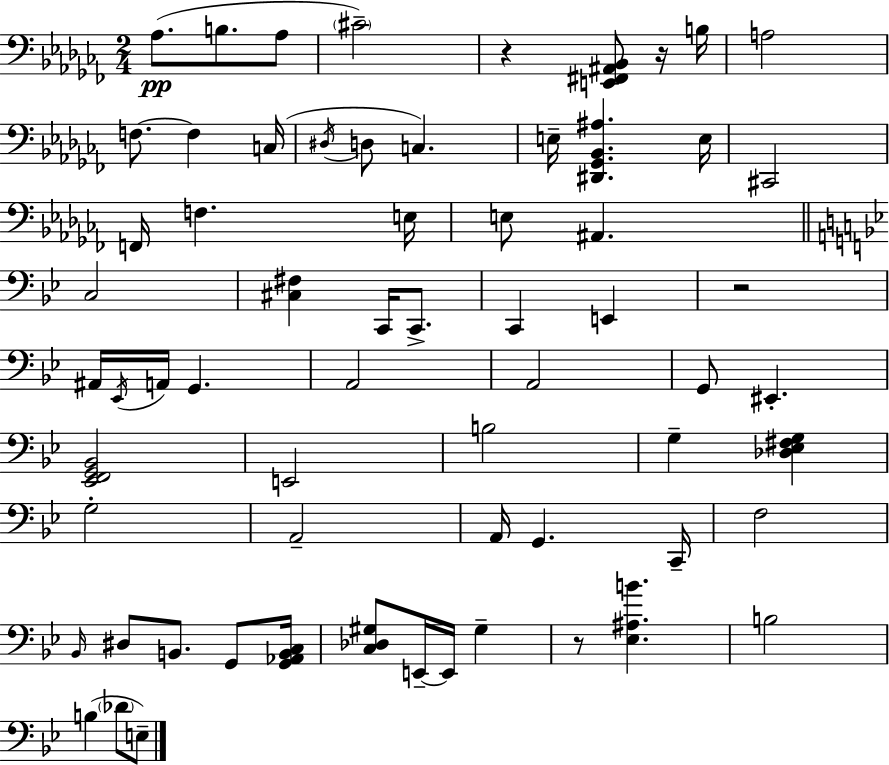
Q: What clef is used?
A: bass